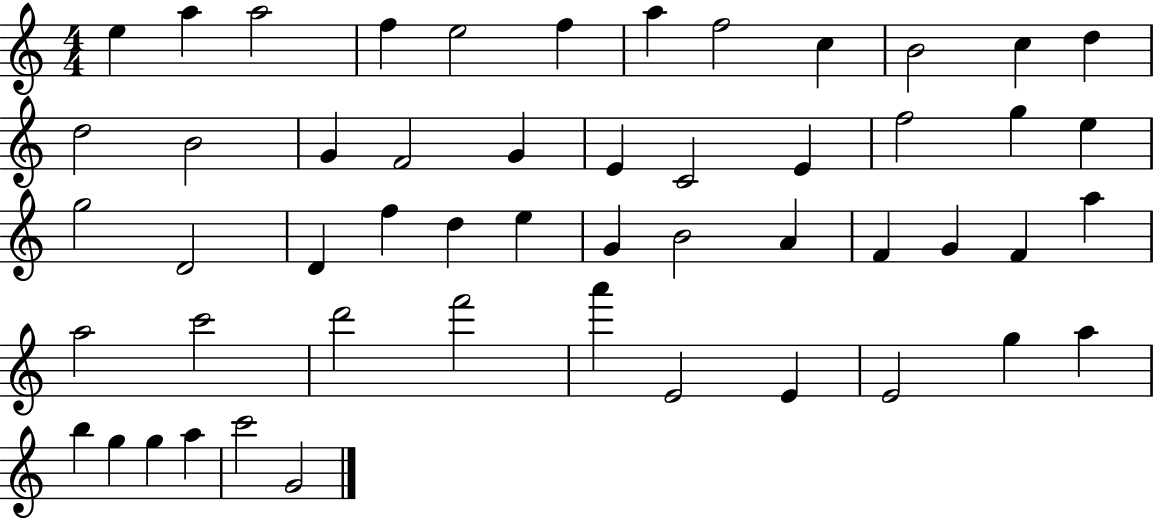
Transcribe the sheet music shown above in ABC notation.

X:1
T:
M:4/4
L:1/8
K:C
e2 a2 a4 | f2 e4 f2 | a2 f4 c2 | B4 c2 d2 |
d4 B4 | G2 F4 G2 | E2 C4 E2 | f4 g2 e2 |
g4 D4 | D2 f2 d2 e2 | G2 B4 A2 | F2 G2 F2 a2 |
a4 c'4 | d'4 f'4 | a'2 E4 E2 | E4 g2 a2 |
b2 g2 g2 a2 | c'4 G4 |]